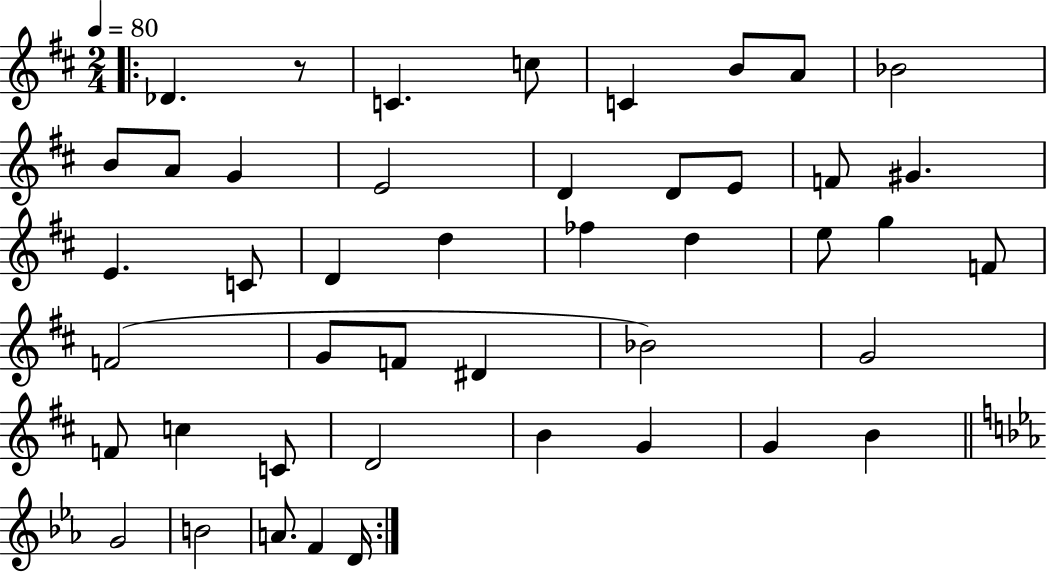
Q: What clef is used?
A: treble